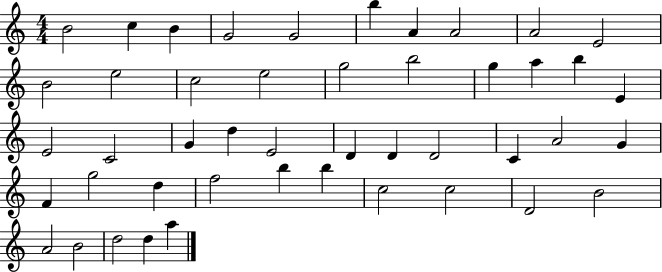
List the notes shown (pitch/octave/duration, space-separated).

B4/h C5/q B4/q G4/h G4/h B5/q A4/q A4/h A4/h E4/h B4/h E5/h C5/h E5/h G5/h B5/h G5/q A5/q B5/q E4/q E4/h C4/h G4/q D5/q E4/h D4/q D4/q D4/h C4/q A4/h G4/q F4/q G5/h D5/q F5/h B5/q B5/q C5/h C5/h D4/h B4/h A4/h B4/h D5/h D5/q A5/q